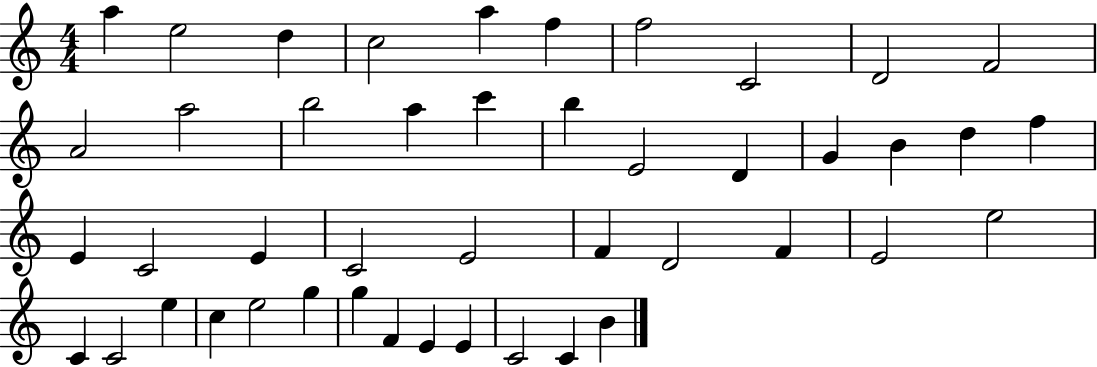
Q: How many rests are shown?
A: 0